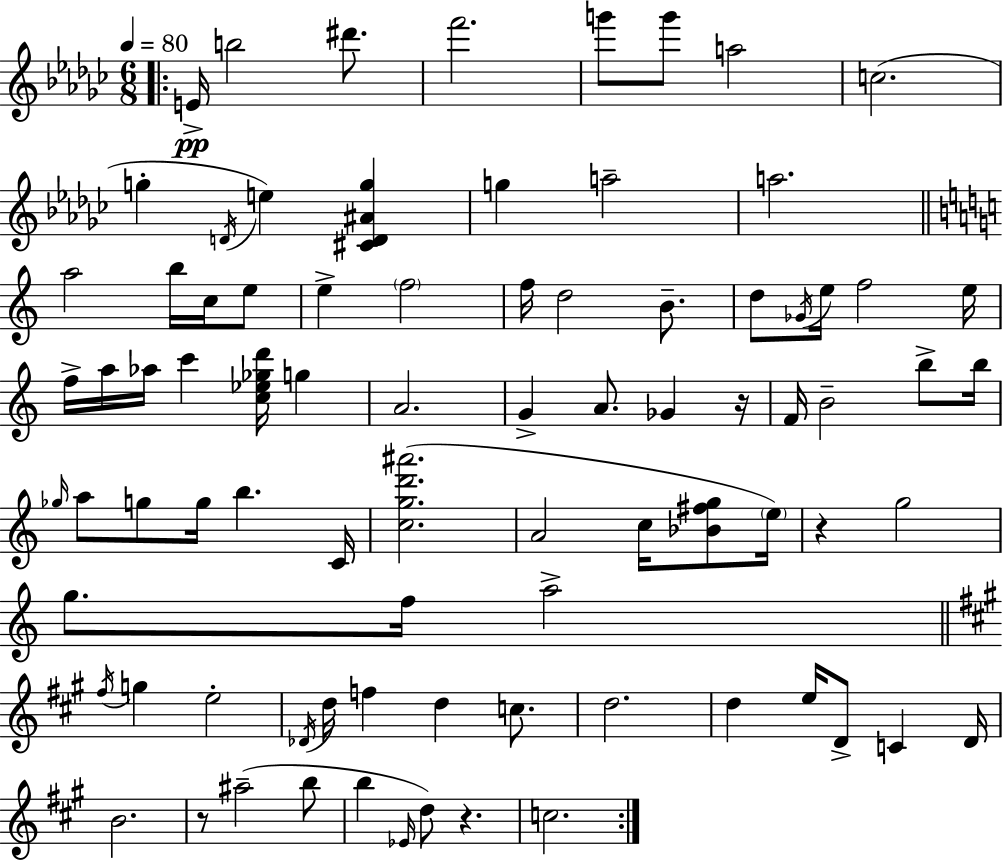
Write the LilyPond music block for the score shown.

{
  \clef treble
  \numericTimeSignature
  \time 6/8
  \key ees \minor
  \tempo 4 = 80
  \repeat volta 2 { \bar ".|:" e'16->\pp b''2 dis'''8. | f'''2. | g'''8 g'''8 a''2 | c''2.( | \break g''4-. \acciaccatura { d'16 }) e''4 <cis' d' ais' g''>4 | g''4 a''2-- | a''2. | \bar "||" \break \key c \major a''2 b''16 c''16 e''8 | e''4-> \parenthesize f''2 | f''16 d''2 b'8.-- | d''8 \acciaccatura { ges'16 } e''16 f''2 e''16 | \break f''16-> a''16 aes''16 c'''4 <c'' ees'' ges'' d'''>16 g''4 | a'2. | g'4-> a'8. ges'4 r16 | f'16 b'2-- b''8-> b''16 | \break \grace { ges''16 } a''8 g''8 g''16 b''4. c'16 | <c'' g'' d''' ais'''>2.( | a'2 c''16 <bes' fis'' g''>8 \parenthesize e''16) | r4 g''2 | \break g''8. f''16 a''2-> | \bar "||" \break \key a \major \acciaccatura { fis''16 } g''4 e''2-. | \acciaccatura { des'16 } d''16 f''4 d''4 c''8. | d''2. | d''4 e''16 d'8-> c'4 d'16 | \break b'2. | r8 ais''2--( b''8 | b''4 \grace { ees'16 } d''8) r4. | c''2. | \break }
}